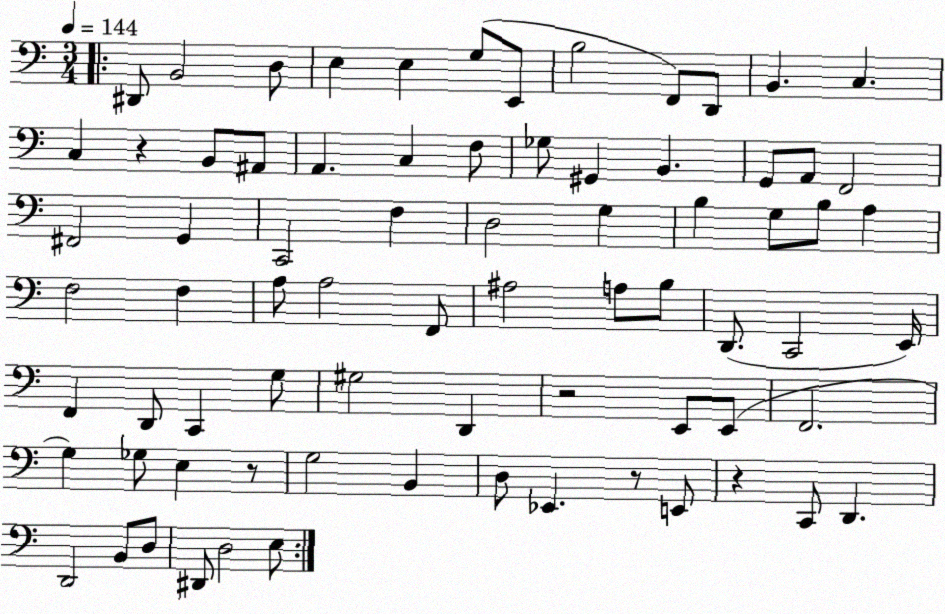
X:1
T:
M:3/4
L:1/8
Q:1/4=144
K:C clef=bass
|: ^D,, B,,4 =D, | E,2 E,2 (G, E,, | B,4 F,,) D,, | B,,3 C,3 |
C,2 z2 B,, ^A,, | A,,3 C,2 F, | _G, ^G,,2 B,,3 | G,, A,, F,,4 |
^F,,4 G,,2 | C,,4 F,2 | D,4 G,2 | B,2 G, B, A,2 |
F,4 F,2 | A, A,4 F,, | ^A,4 =A, B, | (D,,3/2 C,,4 E,,/2) |
F,,2 D,, C,,2 G, | ^G,4 D,,2 | z4 E,, (E,, | F,,6 |
G,2) _G, E,2 z | G,4 B,,2 | D, _E,,3 z =E,, | z2 C,, D,,3 |
D,,4 B,, D, | ^D,, =D,4 E, :|